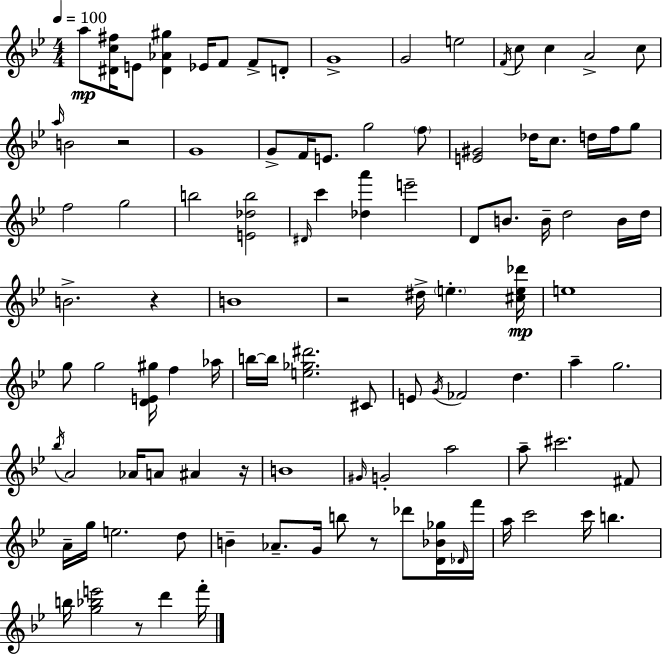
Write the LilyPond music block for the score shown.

{
  \clef treble
  \numericTimeSignature
  \time 4/4
  \key bes \major
  \tempo 4 = 100
  a''8\mp <dis' c'' fis''>16 e'8 <dis' aes' gis''>4 ees'16 f'8 f'8-> d'8-. | g'1-> | g'2 e''2 | \acciaccatura { f'16 } c''8 c''4 a'2-> c''8 | \break \grace { a''16 } b'2 r2 | g'1 | g'8-> f'16 e'8. g''2 \parenthesize f''8 | <e' gis'>2 des''16 c''8. d''16 f''16 g''8 | \break f''2 g''2 | b''2 <e' des'' b''>2 | \grace { dis'16 } c'''4 <des'' a'''>4 e'''2-- | d'8 b'8. b'16-- d''2 b'16 d''16 | \break b'2.-> r4 | b'1 | r2 dis''16-> \parenthesize e''4.-. <cis'' e'' des'''>16\mp | e''1 | \break g''8 g''2 <d' e' gis''>16 f''4 aes''16 | b''16~ b''16 <e'' ges'' dis'''>2. cis'8 | e'8 \acciaccatura { g'16 } fes'2 d''4. | a''4-- g''2. | \break \acciaccatura { bes''16 } a'2 aes'16 a'8 ais'4 r16 | b'1 | \grace { gis'16 } g'2-. a''2 | a''8-- cis'''2. fis'8 | \break a'16-- g''16 e''2. d''8 | b'4-- aes'8.-- g'16 b''8 r8 des'''8 <d' bes' ges''>16 \grace { des'16 } f'''16 | a''16 c'''2 c'''16 b''4. | b''16 <g'' bes'' e'''>2 r8 d'''4 f'''16-. | \break \bar "|."
}